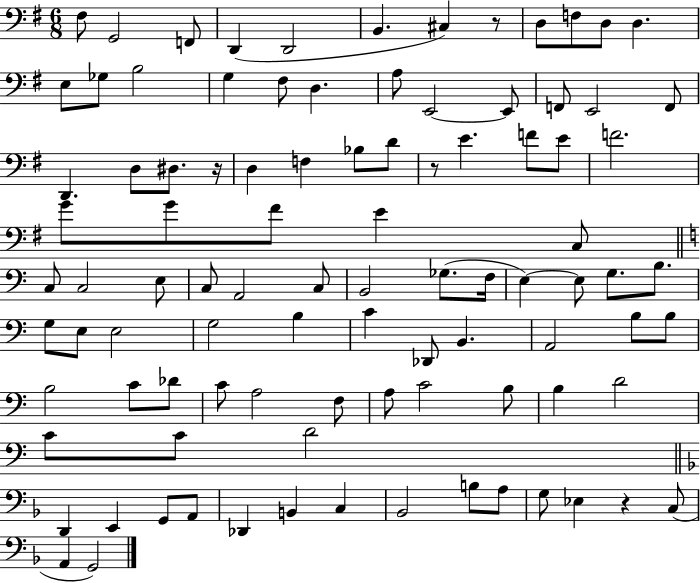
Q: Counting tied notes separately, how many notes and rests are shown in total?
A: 96